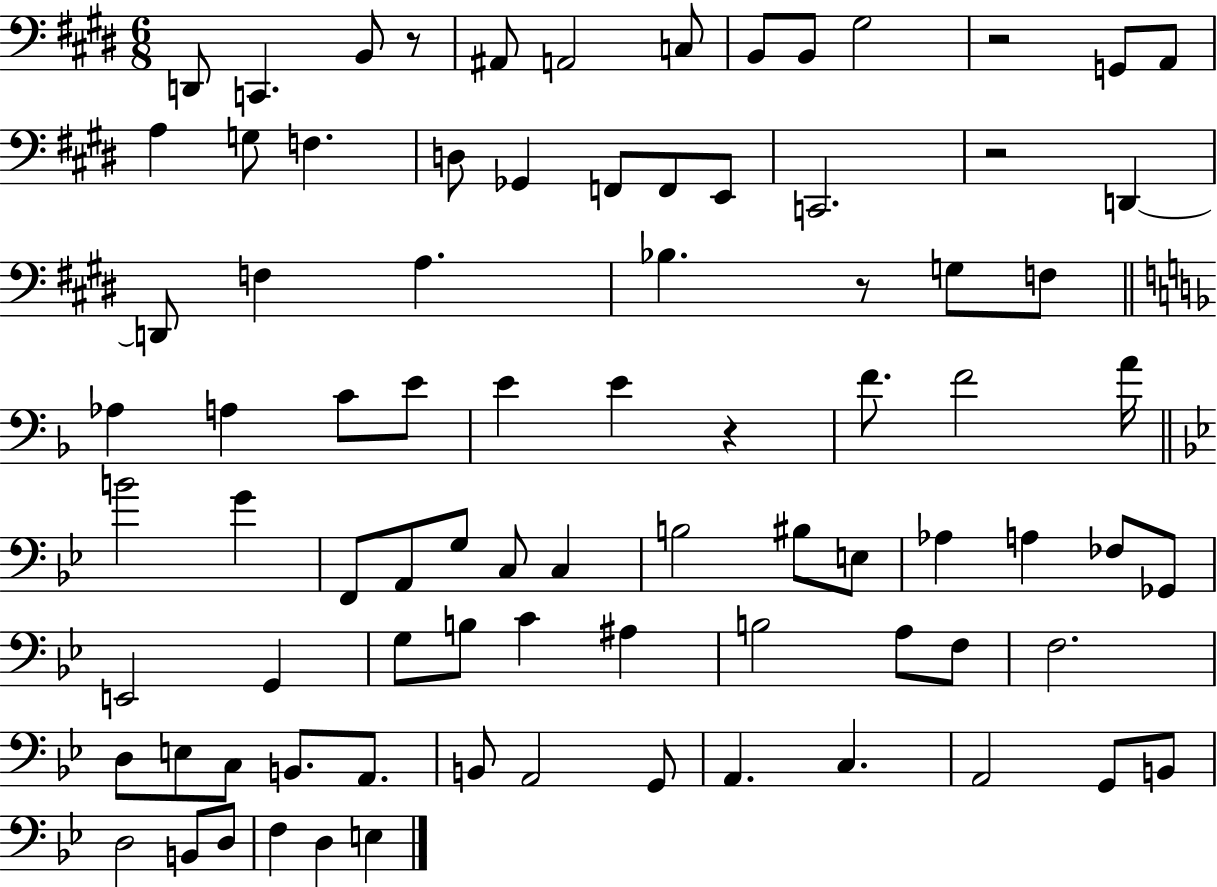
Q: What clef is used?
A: bass